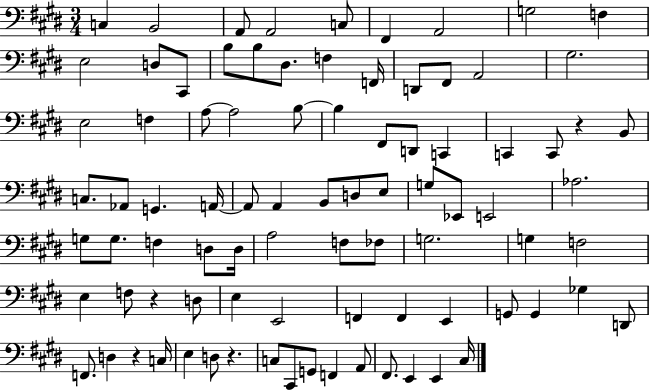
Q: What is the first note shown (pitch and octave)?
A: C3